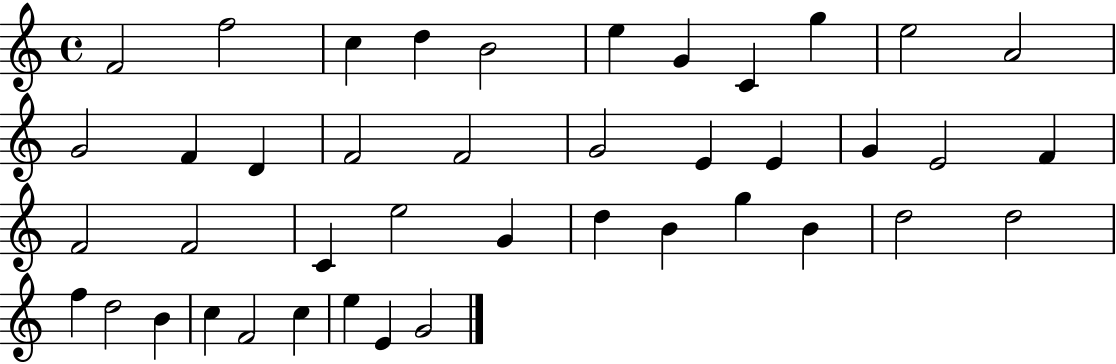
{
  \clef treble
  \time 4/4
  \defaultTimeSignature
  \key c \major
  f'2 f''2 | c''4 d''4 b'2 | e''4 g'4 c'4 g''4 | e''2 a'2 | \break g'2 f'4 d'4 | f'2 f'2 | g'2 e'4 e'4 | g'4 e'2 f'4 | \break f'2 f'2 | c'4 e''2 g'4 | d''4 b'4 g''4 b'4 | d''2 d''2 | \break f''4 d''2 b'4 | c''4 f'2 c''4 | e''4 e'4 g'2 | \bar "|."
}